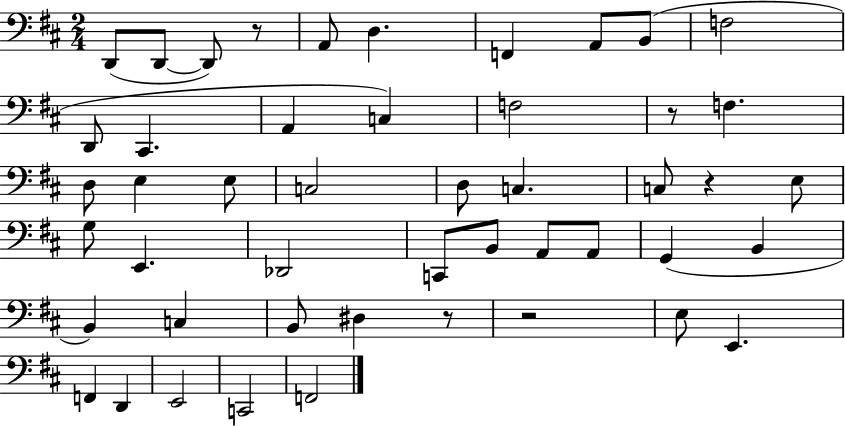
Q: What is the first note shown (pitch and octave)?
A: D2